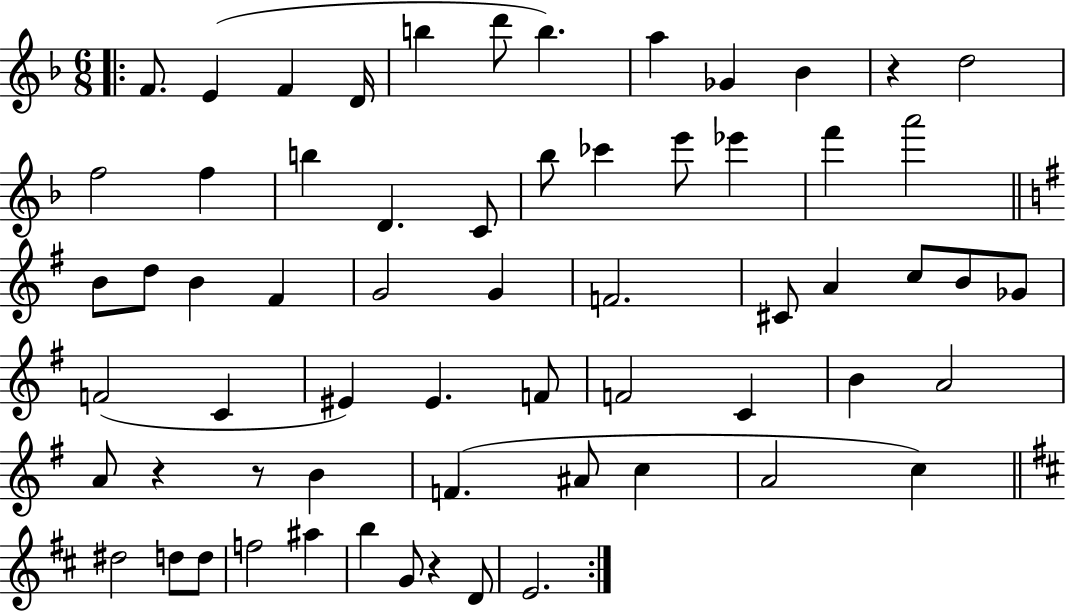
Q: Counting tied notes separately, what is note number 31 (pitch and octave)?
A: A4